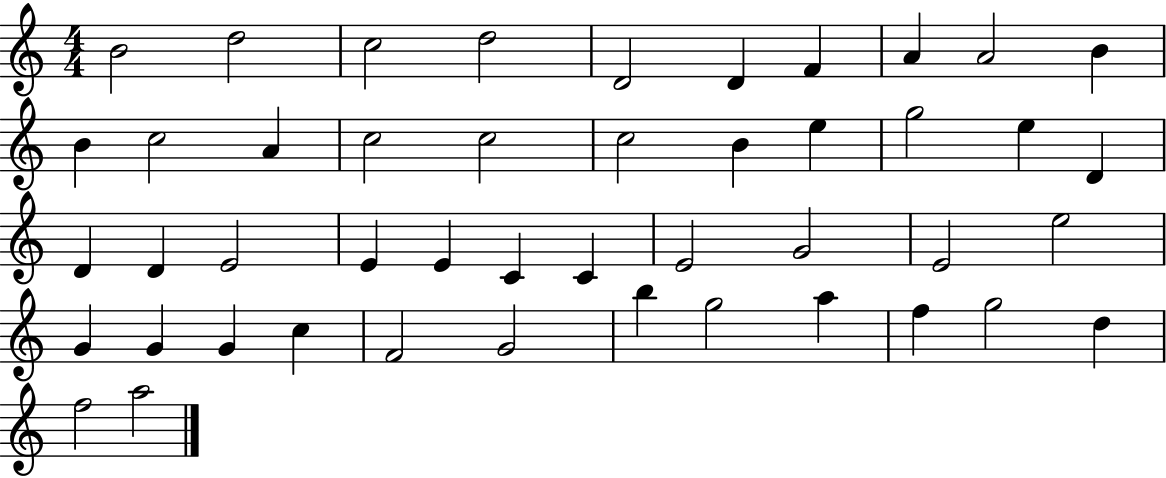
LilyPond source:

{
  \clef treble
  \numericTimeSignature
  \time 4/4
  \key c \major
  b'2 d''2 | c''2 d''2 | d'2 d'4 f'4 | a'4 a'2 b'4 | \break b'4 c''2 a'4 | c''2 c''2 | c''2 b'4 e''4 | g''2 e''4 d'4 | \break d'4 d'4 e'2 | e'4 e'4 c'4 c'4 | e'2 g'2 | e'2 e''2 | \break g'4 g'4 g'4 c''4 | f'2 g'2 | b''4 g''2 a''4 | f''4 g''2 d''4 | \break f''2 a''2 | \bar "|."
}